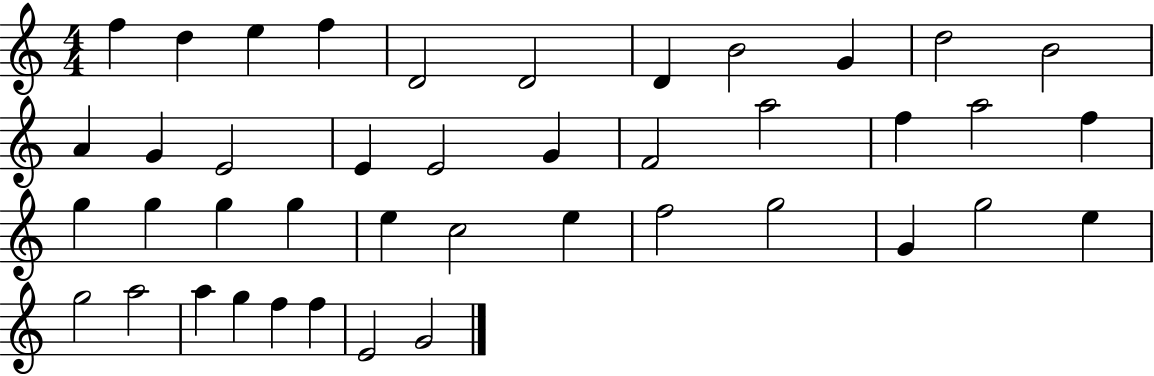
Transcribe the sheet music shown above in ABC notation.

X:1
T:
M:4/4
L:1/8
K:C
f2 d2 e2 f2 | D4 D4 | D2 B4 G2 | d4 B4 |
A2 G2 E4 | E2 E4 G2 | F4 a4 | f2 a4 f2 |
g2 g2 g2 g2 | e2 c4 e2 | f4 g4 | G2 g4 e2 |
g4 a4 | a2 g2 f2 f2 | E4 G4 |]